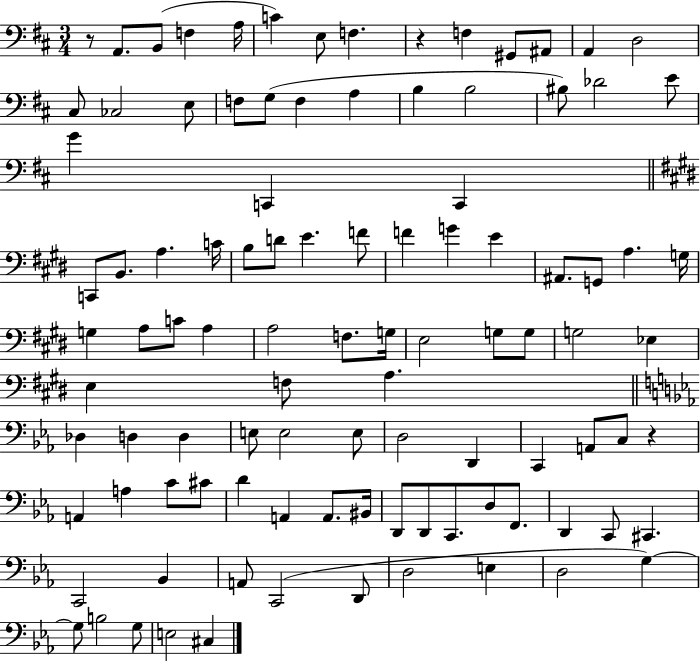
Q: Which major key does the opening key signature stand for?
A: D major